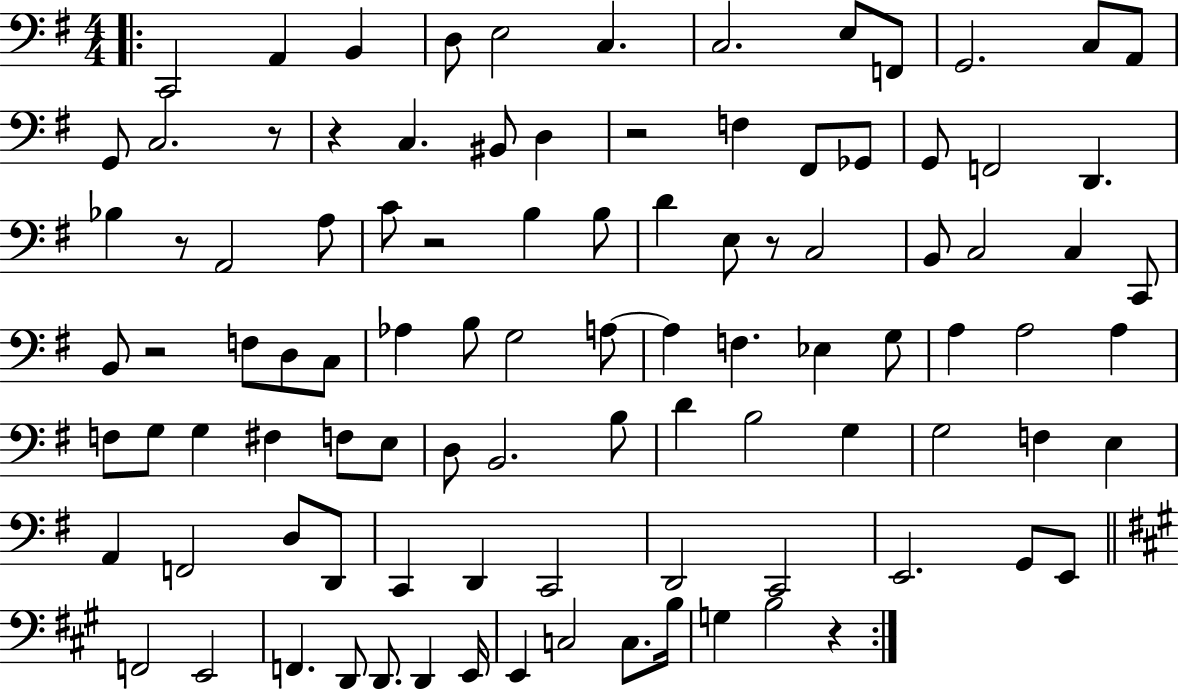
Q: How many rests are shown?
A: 8